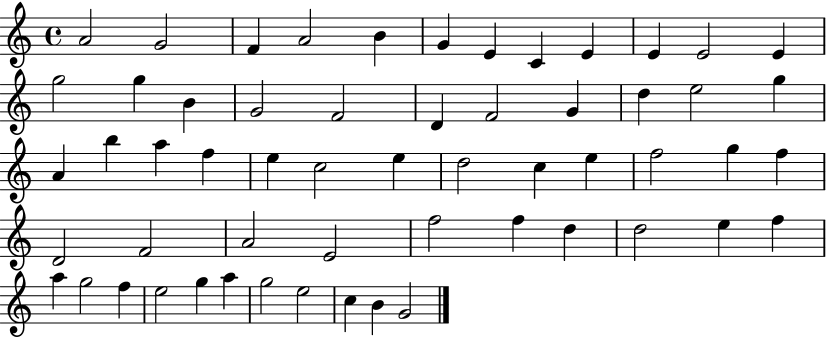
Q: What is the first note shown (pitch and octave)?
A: A4